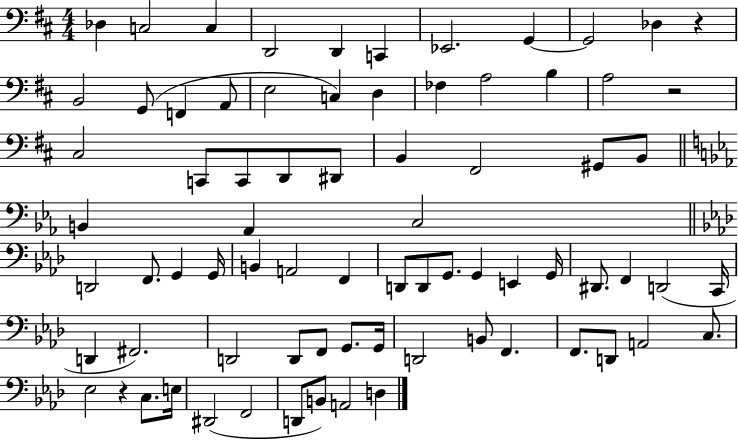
Db3/q C3/h C3/q D2/h D2/q C2/q Eb2/h. G2/q G2/h Db3/q R/q B2/h G2/e F2/q A2/e E3/h C3/q D3/q Fb3/q A3/h B3/q A3/h R/h C#3/h C2/e C2/e D2/e D#2/e B2/q F#2/h G#2/e B2/e B2/q Ab2/q C3/h D2/h F2/e. G2/q G2/s B2/q A2/h F2/q D2/e D2/e G2/e. G2/q E2/q G2/s D#2/e. F2/q D2/h C2/s D2/q F#2/h. D2/h D2/e F2/e G2/e. G2/s D2/h B2/e F2/q. F2/e. D2/e A2/h C3/e. Eb3/h R/q C3/e. E3/s D#2/h F2/h D2/e B2/e A2/h D3/q